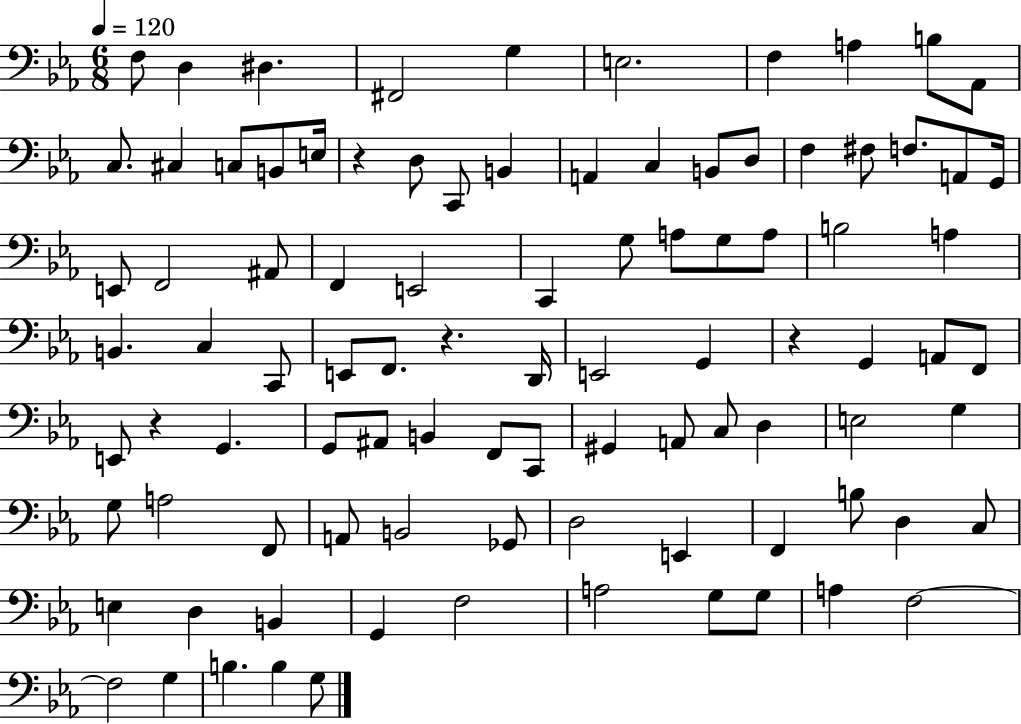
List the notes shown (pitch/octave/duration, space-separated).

F3/e D3/q D#3/q. F#2/h G3/q E3/h. F3/q A3/q B3/e Ab2/e C3/e. C#3/q C3/e B2/e E3/s R/q D3/e C2/e B2/q A2/q C3/q B2/e D3/e F3/q F#3/e F3/e. A2/e G2/s E2/e F2/h A#2/e F2/q E2/h C2/q G3/e A3/e G3/e A3/e B3/h A3/q B2/q. C3/q C2/e E2/e F2/e. R/q. D2/s E2/h G2/q R/q G2/q A2/e F2/e E2/e R/q G2/q. G2/e A#2/e B2/q F2/e C2/e G#2/q A2/e C3/e D3/q E3/h G3/q G3/e A3/h F2/e A2/e B2/h Gb2/e D3/h E2/q F2/q B3/e D3/q C3/e E3/q D3/q B2/q G2/q F3/h A3/h G3/e G3/e A3/q F3/h F3/h G3/q B3/q. B3/q G3/e